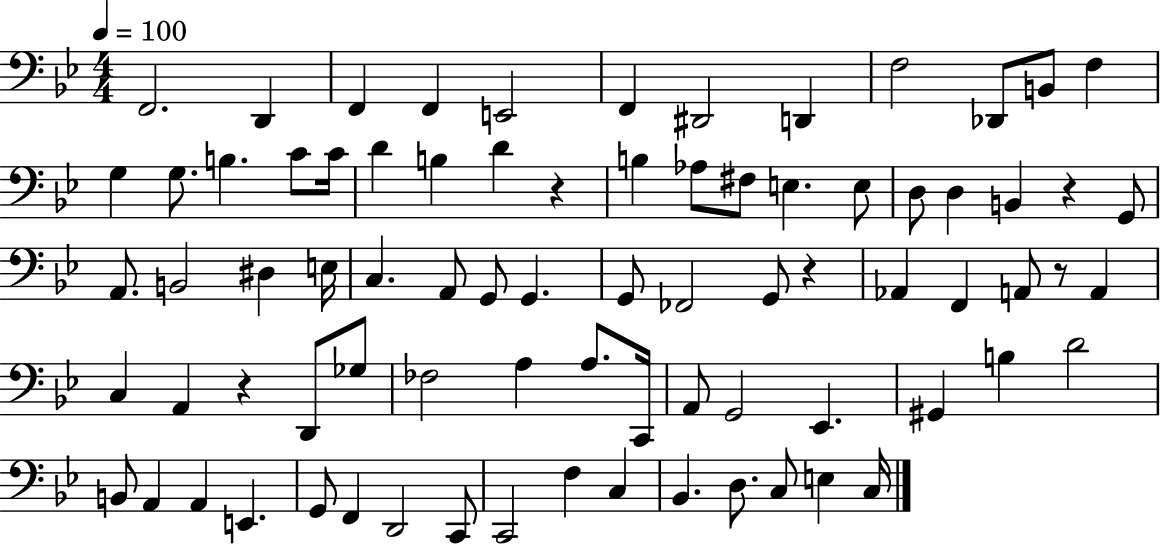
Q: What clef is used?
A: bass